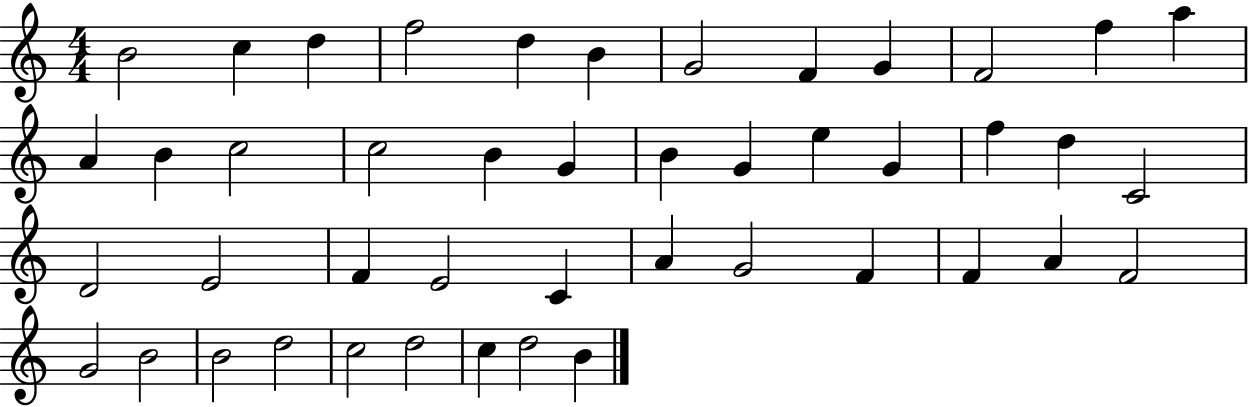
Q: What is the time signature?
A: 4/4